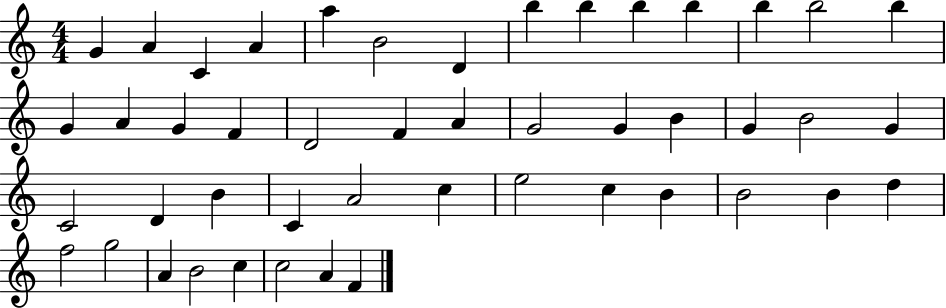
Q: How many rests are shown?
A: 0